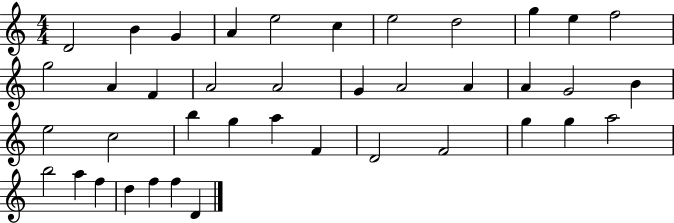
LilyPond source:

{
  \clef treble
  \numericTimeSignature
  \time 4/4
  \key c \major
  d'2 b'4 g'4 | a'4 e''2 c''4 | e''2 d''2 | g''4 e''4 f''2 | \break g''2 a'4 f'4 | a'2 a'2 | g'4 a'2 a'4 | a'4 g'2 b'4 | \break e''2 c''2 | b''4 g''4 a''4 f'4 | d'2 f'2 | g''4 g''4 a''2 | \break b''2 a''4 f''4 | d''4 f''4 f''4 d'4 | \bar "|."
}